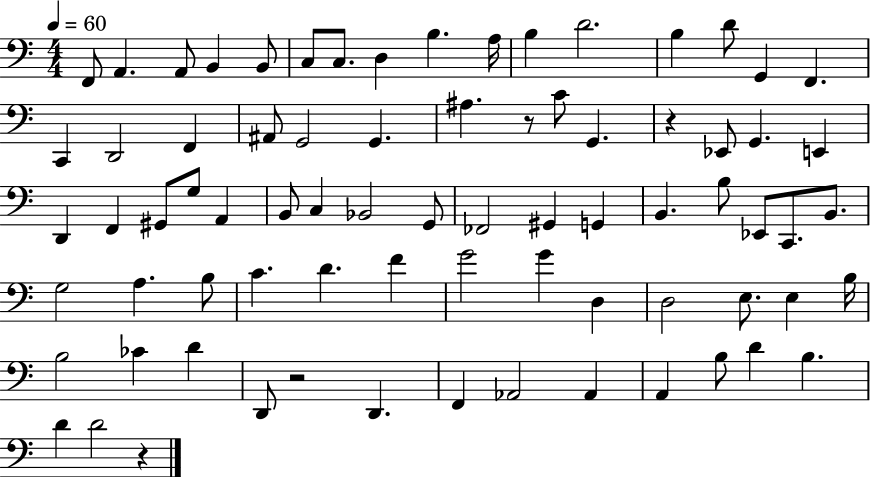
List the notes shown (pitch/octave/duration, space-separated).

F2/e A2/q. A2/e B2/q B2/e C3/e C3/e. D3/q B3/q. A3/s B3/q D4/h. B3/q D4/e G2/q F2/q. C2/q D2/h F2/q A#2/e G2/h G2/q. A#3/q. R/e C4/e G2/q. R/q Eb2/e G2/q. E2/q D2/q F2/q G#2/e G3/e A2/q B2/e C3/q Bb2/h G2/e Fb2/h G#2/q G2/q B2/q. B3/e Eb2/e C2/e. B2/e. G3/h A3/q. B3/e C4/q. D4/q. F4/q G4/h G4/q D3/q D3/h E3/e. E3/q B3/s B3/h Cb4/q D4/q D2/e R/h D2/q. F2/q Ab2/h Ab2/q A2/q B3/e D4/q B3/q. D4/q D4/h R/q